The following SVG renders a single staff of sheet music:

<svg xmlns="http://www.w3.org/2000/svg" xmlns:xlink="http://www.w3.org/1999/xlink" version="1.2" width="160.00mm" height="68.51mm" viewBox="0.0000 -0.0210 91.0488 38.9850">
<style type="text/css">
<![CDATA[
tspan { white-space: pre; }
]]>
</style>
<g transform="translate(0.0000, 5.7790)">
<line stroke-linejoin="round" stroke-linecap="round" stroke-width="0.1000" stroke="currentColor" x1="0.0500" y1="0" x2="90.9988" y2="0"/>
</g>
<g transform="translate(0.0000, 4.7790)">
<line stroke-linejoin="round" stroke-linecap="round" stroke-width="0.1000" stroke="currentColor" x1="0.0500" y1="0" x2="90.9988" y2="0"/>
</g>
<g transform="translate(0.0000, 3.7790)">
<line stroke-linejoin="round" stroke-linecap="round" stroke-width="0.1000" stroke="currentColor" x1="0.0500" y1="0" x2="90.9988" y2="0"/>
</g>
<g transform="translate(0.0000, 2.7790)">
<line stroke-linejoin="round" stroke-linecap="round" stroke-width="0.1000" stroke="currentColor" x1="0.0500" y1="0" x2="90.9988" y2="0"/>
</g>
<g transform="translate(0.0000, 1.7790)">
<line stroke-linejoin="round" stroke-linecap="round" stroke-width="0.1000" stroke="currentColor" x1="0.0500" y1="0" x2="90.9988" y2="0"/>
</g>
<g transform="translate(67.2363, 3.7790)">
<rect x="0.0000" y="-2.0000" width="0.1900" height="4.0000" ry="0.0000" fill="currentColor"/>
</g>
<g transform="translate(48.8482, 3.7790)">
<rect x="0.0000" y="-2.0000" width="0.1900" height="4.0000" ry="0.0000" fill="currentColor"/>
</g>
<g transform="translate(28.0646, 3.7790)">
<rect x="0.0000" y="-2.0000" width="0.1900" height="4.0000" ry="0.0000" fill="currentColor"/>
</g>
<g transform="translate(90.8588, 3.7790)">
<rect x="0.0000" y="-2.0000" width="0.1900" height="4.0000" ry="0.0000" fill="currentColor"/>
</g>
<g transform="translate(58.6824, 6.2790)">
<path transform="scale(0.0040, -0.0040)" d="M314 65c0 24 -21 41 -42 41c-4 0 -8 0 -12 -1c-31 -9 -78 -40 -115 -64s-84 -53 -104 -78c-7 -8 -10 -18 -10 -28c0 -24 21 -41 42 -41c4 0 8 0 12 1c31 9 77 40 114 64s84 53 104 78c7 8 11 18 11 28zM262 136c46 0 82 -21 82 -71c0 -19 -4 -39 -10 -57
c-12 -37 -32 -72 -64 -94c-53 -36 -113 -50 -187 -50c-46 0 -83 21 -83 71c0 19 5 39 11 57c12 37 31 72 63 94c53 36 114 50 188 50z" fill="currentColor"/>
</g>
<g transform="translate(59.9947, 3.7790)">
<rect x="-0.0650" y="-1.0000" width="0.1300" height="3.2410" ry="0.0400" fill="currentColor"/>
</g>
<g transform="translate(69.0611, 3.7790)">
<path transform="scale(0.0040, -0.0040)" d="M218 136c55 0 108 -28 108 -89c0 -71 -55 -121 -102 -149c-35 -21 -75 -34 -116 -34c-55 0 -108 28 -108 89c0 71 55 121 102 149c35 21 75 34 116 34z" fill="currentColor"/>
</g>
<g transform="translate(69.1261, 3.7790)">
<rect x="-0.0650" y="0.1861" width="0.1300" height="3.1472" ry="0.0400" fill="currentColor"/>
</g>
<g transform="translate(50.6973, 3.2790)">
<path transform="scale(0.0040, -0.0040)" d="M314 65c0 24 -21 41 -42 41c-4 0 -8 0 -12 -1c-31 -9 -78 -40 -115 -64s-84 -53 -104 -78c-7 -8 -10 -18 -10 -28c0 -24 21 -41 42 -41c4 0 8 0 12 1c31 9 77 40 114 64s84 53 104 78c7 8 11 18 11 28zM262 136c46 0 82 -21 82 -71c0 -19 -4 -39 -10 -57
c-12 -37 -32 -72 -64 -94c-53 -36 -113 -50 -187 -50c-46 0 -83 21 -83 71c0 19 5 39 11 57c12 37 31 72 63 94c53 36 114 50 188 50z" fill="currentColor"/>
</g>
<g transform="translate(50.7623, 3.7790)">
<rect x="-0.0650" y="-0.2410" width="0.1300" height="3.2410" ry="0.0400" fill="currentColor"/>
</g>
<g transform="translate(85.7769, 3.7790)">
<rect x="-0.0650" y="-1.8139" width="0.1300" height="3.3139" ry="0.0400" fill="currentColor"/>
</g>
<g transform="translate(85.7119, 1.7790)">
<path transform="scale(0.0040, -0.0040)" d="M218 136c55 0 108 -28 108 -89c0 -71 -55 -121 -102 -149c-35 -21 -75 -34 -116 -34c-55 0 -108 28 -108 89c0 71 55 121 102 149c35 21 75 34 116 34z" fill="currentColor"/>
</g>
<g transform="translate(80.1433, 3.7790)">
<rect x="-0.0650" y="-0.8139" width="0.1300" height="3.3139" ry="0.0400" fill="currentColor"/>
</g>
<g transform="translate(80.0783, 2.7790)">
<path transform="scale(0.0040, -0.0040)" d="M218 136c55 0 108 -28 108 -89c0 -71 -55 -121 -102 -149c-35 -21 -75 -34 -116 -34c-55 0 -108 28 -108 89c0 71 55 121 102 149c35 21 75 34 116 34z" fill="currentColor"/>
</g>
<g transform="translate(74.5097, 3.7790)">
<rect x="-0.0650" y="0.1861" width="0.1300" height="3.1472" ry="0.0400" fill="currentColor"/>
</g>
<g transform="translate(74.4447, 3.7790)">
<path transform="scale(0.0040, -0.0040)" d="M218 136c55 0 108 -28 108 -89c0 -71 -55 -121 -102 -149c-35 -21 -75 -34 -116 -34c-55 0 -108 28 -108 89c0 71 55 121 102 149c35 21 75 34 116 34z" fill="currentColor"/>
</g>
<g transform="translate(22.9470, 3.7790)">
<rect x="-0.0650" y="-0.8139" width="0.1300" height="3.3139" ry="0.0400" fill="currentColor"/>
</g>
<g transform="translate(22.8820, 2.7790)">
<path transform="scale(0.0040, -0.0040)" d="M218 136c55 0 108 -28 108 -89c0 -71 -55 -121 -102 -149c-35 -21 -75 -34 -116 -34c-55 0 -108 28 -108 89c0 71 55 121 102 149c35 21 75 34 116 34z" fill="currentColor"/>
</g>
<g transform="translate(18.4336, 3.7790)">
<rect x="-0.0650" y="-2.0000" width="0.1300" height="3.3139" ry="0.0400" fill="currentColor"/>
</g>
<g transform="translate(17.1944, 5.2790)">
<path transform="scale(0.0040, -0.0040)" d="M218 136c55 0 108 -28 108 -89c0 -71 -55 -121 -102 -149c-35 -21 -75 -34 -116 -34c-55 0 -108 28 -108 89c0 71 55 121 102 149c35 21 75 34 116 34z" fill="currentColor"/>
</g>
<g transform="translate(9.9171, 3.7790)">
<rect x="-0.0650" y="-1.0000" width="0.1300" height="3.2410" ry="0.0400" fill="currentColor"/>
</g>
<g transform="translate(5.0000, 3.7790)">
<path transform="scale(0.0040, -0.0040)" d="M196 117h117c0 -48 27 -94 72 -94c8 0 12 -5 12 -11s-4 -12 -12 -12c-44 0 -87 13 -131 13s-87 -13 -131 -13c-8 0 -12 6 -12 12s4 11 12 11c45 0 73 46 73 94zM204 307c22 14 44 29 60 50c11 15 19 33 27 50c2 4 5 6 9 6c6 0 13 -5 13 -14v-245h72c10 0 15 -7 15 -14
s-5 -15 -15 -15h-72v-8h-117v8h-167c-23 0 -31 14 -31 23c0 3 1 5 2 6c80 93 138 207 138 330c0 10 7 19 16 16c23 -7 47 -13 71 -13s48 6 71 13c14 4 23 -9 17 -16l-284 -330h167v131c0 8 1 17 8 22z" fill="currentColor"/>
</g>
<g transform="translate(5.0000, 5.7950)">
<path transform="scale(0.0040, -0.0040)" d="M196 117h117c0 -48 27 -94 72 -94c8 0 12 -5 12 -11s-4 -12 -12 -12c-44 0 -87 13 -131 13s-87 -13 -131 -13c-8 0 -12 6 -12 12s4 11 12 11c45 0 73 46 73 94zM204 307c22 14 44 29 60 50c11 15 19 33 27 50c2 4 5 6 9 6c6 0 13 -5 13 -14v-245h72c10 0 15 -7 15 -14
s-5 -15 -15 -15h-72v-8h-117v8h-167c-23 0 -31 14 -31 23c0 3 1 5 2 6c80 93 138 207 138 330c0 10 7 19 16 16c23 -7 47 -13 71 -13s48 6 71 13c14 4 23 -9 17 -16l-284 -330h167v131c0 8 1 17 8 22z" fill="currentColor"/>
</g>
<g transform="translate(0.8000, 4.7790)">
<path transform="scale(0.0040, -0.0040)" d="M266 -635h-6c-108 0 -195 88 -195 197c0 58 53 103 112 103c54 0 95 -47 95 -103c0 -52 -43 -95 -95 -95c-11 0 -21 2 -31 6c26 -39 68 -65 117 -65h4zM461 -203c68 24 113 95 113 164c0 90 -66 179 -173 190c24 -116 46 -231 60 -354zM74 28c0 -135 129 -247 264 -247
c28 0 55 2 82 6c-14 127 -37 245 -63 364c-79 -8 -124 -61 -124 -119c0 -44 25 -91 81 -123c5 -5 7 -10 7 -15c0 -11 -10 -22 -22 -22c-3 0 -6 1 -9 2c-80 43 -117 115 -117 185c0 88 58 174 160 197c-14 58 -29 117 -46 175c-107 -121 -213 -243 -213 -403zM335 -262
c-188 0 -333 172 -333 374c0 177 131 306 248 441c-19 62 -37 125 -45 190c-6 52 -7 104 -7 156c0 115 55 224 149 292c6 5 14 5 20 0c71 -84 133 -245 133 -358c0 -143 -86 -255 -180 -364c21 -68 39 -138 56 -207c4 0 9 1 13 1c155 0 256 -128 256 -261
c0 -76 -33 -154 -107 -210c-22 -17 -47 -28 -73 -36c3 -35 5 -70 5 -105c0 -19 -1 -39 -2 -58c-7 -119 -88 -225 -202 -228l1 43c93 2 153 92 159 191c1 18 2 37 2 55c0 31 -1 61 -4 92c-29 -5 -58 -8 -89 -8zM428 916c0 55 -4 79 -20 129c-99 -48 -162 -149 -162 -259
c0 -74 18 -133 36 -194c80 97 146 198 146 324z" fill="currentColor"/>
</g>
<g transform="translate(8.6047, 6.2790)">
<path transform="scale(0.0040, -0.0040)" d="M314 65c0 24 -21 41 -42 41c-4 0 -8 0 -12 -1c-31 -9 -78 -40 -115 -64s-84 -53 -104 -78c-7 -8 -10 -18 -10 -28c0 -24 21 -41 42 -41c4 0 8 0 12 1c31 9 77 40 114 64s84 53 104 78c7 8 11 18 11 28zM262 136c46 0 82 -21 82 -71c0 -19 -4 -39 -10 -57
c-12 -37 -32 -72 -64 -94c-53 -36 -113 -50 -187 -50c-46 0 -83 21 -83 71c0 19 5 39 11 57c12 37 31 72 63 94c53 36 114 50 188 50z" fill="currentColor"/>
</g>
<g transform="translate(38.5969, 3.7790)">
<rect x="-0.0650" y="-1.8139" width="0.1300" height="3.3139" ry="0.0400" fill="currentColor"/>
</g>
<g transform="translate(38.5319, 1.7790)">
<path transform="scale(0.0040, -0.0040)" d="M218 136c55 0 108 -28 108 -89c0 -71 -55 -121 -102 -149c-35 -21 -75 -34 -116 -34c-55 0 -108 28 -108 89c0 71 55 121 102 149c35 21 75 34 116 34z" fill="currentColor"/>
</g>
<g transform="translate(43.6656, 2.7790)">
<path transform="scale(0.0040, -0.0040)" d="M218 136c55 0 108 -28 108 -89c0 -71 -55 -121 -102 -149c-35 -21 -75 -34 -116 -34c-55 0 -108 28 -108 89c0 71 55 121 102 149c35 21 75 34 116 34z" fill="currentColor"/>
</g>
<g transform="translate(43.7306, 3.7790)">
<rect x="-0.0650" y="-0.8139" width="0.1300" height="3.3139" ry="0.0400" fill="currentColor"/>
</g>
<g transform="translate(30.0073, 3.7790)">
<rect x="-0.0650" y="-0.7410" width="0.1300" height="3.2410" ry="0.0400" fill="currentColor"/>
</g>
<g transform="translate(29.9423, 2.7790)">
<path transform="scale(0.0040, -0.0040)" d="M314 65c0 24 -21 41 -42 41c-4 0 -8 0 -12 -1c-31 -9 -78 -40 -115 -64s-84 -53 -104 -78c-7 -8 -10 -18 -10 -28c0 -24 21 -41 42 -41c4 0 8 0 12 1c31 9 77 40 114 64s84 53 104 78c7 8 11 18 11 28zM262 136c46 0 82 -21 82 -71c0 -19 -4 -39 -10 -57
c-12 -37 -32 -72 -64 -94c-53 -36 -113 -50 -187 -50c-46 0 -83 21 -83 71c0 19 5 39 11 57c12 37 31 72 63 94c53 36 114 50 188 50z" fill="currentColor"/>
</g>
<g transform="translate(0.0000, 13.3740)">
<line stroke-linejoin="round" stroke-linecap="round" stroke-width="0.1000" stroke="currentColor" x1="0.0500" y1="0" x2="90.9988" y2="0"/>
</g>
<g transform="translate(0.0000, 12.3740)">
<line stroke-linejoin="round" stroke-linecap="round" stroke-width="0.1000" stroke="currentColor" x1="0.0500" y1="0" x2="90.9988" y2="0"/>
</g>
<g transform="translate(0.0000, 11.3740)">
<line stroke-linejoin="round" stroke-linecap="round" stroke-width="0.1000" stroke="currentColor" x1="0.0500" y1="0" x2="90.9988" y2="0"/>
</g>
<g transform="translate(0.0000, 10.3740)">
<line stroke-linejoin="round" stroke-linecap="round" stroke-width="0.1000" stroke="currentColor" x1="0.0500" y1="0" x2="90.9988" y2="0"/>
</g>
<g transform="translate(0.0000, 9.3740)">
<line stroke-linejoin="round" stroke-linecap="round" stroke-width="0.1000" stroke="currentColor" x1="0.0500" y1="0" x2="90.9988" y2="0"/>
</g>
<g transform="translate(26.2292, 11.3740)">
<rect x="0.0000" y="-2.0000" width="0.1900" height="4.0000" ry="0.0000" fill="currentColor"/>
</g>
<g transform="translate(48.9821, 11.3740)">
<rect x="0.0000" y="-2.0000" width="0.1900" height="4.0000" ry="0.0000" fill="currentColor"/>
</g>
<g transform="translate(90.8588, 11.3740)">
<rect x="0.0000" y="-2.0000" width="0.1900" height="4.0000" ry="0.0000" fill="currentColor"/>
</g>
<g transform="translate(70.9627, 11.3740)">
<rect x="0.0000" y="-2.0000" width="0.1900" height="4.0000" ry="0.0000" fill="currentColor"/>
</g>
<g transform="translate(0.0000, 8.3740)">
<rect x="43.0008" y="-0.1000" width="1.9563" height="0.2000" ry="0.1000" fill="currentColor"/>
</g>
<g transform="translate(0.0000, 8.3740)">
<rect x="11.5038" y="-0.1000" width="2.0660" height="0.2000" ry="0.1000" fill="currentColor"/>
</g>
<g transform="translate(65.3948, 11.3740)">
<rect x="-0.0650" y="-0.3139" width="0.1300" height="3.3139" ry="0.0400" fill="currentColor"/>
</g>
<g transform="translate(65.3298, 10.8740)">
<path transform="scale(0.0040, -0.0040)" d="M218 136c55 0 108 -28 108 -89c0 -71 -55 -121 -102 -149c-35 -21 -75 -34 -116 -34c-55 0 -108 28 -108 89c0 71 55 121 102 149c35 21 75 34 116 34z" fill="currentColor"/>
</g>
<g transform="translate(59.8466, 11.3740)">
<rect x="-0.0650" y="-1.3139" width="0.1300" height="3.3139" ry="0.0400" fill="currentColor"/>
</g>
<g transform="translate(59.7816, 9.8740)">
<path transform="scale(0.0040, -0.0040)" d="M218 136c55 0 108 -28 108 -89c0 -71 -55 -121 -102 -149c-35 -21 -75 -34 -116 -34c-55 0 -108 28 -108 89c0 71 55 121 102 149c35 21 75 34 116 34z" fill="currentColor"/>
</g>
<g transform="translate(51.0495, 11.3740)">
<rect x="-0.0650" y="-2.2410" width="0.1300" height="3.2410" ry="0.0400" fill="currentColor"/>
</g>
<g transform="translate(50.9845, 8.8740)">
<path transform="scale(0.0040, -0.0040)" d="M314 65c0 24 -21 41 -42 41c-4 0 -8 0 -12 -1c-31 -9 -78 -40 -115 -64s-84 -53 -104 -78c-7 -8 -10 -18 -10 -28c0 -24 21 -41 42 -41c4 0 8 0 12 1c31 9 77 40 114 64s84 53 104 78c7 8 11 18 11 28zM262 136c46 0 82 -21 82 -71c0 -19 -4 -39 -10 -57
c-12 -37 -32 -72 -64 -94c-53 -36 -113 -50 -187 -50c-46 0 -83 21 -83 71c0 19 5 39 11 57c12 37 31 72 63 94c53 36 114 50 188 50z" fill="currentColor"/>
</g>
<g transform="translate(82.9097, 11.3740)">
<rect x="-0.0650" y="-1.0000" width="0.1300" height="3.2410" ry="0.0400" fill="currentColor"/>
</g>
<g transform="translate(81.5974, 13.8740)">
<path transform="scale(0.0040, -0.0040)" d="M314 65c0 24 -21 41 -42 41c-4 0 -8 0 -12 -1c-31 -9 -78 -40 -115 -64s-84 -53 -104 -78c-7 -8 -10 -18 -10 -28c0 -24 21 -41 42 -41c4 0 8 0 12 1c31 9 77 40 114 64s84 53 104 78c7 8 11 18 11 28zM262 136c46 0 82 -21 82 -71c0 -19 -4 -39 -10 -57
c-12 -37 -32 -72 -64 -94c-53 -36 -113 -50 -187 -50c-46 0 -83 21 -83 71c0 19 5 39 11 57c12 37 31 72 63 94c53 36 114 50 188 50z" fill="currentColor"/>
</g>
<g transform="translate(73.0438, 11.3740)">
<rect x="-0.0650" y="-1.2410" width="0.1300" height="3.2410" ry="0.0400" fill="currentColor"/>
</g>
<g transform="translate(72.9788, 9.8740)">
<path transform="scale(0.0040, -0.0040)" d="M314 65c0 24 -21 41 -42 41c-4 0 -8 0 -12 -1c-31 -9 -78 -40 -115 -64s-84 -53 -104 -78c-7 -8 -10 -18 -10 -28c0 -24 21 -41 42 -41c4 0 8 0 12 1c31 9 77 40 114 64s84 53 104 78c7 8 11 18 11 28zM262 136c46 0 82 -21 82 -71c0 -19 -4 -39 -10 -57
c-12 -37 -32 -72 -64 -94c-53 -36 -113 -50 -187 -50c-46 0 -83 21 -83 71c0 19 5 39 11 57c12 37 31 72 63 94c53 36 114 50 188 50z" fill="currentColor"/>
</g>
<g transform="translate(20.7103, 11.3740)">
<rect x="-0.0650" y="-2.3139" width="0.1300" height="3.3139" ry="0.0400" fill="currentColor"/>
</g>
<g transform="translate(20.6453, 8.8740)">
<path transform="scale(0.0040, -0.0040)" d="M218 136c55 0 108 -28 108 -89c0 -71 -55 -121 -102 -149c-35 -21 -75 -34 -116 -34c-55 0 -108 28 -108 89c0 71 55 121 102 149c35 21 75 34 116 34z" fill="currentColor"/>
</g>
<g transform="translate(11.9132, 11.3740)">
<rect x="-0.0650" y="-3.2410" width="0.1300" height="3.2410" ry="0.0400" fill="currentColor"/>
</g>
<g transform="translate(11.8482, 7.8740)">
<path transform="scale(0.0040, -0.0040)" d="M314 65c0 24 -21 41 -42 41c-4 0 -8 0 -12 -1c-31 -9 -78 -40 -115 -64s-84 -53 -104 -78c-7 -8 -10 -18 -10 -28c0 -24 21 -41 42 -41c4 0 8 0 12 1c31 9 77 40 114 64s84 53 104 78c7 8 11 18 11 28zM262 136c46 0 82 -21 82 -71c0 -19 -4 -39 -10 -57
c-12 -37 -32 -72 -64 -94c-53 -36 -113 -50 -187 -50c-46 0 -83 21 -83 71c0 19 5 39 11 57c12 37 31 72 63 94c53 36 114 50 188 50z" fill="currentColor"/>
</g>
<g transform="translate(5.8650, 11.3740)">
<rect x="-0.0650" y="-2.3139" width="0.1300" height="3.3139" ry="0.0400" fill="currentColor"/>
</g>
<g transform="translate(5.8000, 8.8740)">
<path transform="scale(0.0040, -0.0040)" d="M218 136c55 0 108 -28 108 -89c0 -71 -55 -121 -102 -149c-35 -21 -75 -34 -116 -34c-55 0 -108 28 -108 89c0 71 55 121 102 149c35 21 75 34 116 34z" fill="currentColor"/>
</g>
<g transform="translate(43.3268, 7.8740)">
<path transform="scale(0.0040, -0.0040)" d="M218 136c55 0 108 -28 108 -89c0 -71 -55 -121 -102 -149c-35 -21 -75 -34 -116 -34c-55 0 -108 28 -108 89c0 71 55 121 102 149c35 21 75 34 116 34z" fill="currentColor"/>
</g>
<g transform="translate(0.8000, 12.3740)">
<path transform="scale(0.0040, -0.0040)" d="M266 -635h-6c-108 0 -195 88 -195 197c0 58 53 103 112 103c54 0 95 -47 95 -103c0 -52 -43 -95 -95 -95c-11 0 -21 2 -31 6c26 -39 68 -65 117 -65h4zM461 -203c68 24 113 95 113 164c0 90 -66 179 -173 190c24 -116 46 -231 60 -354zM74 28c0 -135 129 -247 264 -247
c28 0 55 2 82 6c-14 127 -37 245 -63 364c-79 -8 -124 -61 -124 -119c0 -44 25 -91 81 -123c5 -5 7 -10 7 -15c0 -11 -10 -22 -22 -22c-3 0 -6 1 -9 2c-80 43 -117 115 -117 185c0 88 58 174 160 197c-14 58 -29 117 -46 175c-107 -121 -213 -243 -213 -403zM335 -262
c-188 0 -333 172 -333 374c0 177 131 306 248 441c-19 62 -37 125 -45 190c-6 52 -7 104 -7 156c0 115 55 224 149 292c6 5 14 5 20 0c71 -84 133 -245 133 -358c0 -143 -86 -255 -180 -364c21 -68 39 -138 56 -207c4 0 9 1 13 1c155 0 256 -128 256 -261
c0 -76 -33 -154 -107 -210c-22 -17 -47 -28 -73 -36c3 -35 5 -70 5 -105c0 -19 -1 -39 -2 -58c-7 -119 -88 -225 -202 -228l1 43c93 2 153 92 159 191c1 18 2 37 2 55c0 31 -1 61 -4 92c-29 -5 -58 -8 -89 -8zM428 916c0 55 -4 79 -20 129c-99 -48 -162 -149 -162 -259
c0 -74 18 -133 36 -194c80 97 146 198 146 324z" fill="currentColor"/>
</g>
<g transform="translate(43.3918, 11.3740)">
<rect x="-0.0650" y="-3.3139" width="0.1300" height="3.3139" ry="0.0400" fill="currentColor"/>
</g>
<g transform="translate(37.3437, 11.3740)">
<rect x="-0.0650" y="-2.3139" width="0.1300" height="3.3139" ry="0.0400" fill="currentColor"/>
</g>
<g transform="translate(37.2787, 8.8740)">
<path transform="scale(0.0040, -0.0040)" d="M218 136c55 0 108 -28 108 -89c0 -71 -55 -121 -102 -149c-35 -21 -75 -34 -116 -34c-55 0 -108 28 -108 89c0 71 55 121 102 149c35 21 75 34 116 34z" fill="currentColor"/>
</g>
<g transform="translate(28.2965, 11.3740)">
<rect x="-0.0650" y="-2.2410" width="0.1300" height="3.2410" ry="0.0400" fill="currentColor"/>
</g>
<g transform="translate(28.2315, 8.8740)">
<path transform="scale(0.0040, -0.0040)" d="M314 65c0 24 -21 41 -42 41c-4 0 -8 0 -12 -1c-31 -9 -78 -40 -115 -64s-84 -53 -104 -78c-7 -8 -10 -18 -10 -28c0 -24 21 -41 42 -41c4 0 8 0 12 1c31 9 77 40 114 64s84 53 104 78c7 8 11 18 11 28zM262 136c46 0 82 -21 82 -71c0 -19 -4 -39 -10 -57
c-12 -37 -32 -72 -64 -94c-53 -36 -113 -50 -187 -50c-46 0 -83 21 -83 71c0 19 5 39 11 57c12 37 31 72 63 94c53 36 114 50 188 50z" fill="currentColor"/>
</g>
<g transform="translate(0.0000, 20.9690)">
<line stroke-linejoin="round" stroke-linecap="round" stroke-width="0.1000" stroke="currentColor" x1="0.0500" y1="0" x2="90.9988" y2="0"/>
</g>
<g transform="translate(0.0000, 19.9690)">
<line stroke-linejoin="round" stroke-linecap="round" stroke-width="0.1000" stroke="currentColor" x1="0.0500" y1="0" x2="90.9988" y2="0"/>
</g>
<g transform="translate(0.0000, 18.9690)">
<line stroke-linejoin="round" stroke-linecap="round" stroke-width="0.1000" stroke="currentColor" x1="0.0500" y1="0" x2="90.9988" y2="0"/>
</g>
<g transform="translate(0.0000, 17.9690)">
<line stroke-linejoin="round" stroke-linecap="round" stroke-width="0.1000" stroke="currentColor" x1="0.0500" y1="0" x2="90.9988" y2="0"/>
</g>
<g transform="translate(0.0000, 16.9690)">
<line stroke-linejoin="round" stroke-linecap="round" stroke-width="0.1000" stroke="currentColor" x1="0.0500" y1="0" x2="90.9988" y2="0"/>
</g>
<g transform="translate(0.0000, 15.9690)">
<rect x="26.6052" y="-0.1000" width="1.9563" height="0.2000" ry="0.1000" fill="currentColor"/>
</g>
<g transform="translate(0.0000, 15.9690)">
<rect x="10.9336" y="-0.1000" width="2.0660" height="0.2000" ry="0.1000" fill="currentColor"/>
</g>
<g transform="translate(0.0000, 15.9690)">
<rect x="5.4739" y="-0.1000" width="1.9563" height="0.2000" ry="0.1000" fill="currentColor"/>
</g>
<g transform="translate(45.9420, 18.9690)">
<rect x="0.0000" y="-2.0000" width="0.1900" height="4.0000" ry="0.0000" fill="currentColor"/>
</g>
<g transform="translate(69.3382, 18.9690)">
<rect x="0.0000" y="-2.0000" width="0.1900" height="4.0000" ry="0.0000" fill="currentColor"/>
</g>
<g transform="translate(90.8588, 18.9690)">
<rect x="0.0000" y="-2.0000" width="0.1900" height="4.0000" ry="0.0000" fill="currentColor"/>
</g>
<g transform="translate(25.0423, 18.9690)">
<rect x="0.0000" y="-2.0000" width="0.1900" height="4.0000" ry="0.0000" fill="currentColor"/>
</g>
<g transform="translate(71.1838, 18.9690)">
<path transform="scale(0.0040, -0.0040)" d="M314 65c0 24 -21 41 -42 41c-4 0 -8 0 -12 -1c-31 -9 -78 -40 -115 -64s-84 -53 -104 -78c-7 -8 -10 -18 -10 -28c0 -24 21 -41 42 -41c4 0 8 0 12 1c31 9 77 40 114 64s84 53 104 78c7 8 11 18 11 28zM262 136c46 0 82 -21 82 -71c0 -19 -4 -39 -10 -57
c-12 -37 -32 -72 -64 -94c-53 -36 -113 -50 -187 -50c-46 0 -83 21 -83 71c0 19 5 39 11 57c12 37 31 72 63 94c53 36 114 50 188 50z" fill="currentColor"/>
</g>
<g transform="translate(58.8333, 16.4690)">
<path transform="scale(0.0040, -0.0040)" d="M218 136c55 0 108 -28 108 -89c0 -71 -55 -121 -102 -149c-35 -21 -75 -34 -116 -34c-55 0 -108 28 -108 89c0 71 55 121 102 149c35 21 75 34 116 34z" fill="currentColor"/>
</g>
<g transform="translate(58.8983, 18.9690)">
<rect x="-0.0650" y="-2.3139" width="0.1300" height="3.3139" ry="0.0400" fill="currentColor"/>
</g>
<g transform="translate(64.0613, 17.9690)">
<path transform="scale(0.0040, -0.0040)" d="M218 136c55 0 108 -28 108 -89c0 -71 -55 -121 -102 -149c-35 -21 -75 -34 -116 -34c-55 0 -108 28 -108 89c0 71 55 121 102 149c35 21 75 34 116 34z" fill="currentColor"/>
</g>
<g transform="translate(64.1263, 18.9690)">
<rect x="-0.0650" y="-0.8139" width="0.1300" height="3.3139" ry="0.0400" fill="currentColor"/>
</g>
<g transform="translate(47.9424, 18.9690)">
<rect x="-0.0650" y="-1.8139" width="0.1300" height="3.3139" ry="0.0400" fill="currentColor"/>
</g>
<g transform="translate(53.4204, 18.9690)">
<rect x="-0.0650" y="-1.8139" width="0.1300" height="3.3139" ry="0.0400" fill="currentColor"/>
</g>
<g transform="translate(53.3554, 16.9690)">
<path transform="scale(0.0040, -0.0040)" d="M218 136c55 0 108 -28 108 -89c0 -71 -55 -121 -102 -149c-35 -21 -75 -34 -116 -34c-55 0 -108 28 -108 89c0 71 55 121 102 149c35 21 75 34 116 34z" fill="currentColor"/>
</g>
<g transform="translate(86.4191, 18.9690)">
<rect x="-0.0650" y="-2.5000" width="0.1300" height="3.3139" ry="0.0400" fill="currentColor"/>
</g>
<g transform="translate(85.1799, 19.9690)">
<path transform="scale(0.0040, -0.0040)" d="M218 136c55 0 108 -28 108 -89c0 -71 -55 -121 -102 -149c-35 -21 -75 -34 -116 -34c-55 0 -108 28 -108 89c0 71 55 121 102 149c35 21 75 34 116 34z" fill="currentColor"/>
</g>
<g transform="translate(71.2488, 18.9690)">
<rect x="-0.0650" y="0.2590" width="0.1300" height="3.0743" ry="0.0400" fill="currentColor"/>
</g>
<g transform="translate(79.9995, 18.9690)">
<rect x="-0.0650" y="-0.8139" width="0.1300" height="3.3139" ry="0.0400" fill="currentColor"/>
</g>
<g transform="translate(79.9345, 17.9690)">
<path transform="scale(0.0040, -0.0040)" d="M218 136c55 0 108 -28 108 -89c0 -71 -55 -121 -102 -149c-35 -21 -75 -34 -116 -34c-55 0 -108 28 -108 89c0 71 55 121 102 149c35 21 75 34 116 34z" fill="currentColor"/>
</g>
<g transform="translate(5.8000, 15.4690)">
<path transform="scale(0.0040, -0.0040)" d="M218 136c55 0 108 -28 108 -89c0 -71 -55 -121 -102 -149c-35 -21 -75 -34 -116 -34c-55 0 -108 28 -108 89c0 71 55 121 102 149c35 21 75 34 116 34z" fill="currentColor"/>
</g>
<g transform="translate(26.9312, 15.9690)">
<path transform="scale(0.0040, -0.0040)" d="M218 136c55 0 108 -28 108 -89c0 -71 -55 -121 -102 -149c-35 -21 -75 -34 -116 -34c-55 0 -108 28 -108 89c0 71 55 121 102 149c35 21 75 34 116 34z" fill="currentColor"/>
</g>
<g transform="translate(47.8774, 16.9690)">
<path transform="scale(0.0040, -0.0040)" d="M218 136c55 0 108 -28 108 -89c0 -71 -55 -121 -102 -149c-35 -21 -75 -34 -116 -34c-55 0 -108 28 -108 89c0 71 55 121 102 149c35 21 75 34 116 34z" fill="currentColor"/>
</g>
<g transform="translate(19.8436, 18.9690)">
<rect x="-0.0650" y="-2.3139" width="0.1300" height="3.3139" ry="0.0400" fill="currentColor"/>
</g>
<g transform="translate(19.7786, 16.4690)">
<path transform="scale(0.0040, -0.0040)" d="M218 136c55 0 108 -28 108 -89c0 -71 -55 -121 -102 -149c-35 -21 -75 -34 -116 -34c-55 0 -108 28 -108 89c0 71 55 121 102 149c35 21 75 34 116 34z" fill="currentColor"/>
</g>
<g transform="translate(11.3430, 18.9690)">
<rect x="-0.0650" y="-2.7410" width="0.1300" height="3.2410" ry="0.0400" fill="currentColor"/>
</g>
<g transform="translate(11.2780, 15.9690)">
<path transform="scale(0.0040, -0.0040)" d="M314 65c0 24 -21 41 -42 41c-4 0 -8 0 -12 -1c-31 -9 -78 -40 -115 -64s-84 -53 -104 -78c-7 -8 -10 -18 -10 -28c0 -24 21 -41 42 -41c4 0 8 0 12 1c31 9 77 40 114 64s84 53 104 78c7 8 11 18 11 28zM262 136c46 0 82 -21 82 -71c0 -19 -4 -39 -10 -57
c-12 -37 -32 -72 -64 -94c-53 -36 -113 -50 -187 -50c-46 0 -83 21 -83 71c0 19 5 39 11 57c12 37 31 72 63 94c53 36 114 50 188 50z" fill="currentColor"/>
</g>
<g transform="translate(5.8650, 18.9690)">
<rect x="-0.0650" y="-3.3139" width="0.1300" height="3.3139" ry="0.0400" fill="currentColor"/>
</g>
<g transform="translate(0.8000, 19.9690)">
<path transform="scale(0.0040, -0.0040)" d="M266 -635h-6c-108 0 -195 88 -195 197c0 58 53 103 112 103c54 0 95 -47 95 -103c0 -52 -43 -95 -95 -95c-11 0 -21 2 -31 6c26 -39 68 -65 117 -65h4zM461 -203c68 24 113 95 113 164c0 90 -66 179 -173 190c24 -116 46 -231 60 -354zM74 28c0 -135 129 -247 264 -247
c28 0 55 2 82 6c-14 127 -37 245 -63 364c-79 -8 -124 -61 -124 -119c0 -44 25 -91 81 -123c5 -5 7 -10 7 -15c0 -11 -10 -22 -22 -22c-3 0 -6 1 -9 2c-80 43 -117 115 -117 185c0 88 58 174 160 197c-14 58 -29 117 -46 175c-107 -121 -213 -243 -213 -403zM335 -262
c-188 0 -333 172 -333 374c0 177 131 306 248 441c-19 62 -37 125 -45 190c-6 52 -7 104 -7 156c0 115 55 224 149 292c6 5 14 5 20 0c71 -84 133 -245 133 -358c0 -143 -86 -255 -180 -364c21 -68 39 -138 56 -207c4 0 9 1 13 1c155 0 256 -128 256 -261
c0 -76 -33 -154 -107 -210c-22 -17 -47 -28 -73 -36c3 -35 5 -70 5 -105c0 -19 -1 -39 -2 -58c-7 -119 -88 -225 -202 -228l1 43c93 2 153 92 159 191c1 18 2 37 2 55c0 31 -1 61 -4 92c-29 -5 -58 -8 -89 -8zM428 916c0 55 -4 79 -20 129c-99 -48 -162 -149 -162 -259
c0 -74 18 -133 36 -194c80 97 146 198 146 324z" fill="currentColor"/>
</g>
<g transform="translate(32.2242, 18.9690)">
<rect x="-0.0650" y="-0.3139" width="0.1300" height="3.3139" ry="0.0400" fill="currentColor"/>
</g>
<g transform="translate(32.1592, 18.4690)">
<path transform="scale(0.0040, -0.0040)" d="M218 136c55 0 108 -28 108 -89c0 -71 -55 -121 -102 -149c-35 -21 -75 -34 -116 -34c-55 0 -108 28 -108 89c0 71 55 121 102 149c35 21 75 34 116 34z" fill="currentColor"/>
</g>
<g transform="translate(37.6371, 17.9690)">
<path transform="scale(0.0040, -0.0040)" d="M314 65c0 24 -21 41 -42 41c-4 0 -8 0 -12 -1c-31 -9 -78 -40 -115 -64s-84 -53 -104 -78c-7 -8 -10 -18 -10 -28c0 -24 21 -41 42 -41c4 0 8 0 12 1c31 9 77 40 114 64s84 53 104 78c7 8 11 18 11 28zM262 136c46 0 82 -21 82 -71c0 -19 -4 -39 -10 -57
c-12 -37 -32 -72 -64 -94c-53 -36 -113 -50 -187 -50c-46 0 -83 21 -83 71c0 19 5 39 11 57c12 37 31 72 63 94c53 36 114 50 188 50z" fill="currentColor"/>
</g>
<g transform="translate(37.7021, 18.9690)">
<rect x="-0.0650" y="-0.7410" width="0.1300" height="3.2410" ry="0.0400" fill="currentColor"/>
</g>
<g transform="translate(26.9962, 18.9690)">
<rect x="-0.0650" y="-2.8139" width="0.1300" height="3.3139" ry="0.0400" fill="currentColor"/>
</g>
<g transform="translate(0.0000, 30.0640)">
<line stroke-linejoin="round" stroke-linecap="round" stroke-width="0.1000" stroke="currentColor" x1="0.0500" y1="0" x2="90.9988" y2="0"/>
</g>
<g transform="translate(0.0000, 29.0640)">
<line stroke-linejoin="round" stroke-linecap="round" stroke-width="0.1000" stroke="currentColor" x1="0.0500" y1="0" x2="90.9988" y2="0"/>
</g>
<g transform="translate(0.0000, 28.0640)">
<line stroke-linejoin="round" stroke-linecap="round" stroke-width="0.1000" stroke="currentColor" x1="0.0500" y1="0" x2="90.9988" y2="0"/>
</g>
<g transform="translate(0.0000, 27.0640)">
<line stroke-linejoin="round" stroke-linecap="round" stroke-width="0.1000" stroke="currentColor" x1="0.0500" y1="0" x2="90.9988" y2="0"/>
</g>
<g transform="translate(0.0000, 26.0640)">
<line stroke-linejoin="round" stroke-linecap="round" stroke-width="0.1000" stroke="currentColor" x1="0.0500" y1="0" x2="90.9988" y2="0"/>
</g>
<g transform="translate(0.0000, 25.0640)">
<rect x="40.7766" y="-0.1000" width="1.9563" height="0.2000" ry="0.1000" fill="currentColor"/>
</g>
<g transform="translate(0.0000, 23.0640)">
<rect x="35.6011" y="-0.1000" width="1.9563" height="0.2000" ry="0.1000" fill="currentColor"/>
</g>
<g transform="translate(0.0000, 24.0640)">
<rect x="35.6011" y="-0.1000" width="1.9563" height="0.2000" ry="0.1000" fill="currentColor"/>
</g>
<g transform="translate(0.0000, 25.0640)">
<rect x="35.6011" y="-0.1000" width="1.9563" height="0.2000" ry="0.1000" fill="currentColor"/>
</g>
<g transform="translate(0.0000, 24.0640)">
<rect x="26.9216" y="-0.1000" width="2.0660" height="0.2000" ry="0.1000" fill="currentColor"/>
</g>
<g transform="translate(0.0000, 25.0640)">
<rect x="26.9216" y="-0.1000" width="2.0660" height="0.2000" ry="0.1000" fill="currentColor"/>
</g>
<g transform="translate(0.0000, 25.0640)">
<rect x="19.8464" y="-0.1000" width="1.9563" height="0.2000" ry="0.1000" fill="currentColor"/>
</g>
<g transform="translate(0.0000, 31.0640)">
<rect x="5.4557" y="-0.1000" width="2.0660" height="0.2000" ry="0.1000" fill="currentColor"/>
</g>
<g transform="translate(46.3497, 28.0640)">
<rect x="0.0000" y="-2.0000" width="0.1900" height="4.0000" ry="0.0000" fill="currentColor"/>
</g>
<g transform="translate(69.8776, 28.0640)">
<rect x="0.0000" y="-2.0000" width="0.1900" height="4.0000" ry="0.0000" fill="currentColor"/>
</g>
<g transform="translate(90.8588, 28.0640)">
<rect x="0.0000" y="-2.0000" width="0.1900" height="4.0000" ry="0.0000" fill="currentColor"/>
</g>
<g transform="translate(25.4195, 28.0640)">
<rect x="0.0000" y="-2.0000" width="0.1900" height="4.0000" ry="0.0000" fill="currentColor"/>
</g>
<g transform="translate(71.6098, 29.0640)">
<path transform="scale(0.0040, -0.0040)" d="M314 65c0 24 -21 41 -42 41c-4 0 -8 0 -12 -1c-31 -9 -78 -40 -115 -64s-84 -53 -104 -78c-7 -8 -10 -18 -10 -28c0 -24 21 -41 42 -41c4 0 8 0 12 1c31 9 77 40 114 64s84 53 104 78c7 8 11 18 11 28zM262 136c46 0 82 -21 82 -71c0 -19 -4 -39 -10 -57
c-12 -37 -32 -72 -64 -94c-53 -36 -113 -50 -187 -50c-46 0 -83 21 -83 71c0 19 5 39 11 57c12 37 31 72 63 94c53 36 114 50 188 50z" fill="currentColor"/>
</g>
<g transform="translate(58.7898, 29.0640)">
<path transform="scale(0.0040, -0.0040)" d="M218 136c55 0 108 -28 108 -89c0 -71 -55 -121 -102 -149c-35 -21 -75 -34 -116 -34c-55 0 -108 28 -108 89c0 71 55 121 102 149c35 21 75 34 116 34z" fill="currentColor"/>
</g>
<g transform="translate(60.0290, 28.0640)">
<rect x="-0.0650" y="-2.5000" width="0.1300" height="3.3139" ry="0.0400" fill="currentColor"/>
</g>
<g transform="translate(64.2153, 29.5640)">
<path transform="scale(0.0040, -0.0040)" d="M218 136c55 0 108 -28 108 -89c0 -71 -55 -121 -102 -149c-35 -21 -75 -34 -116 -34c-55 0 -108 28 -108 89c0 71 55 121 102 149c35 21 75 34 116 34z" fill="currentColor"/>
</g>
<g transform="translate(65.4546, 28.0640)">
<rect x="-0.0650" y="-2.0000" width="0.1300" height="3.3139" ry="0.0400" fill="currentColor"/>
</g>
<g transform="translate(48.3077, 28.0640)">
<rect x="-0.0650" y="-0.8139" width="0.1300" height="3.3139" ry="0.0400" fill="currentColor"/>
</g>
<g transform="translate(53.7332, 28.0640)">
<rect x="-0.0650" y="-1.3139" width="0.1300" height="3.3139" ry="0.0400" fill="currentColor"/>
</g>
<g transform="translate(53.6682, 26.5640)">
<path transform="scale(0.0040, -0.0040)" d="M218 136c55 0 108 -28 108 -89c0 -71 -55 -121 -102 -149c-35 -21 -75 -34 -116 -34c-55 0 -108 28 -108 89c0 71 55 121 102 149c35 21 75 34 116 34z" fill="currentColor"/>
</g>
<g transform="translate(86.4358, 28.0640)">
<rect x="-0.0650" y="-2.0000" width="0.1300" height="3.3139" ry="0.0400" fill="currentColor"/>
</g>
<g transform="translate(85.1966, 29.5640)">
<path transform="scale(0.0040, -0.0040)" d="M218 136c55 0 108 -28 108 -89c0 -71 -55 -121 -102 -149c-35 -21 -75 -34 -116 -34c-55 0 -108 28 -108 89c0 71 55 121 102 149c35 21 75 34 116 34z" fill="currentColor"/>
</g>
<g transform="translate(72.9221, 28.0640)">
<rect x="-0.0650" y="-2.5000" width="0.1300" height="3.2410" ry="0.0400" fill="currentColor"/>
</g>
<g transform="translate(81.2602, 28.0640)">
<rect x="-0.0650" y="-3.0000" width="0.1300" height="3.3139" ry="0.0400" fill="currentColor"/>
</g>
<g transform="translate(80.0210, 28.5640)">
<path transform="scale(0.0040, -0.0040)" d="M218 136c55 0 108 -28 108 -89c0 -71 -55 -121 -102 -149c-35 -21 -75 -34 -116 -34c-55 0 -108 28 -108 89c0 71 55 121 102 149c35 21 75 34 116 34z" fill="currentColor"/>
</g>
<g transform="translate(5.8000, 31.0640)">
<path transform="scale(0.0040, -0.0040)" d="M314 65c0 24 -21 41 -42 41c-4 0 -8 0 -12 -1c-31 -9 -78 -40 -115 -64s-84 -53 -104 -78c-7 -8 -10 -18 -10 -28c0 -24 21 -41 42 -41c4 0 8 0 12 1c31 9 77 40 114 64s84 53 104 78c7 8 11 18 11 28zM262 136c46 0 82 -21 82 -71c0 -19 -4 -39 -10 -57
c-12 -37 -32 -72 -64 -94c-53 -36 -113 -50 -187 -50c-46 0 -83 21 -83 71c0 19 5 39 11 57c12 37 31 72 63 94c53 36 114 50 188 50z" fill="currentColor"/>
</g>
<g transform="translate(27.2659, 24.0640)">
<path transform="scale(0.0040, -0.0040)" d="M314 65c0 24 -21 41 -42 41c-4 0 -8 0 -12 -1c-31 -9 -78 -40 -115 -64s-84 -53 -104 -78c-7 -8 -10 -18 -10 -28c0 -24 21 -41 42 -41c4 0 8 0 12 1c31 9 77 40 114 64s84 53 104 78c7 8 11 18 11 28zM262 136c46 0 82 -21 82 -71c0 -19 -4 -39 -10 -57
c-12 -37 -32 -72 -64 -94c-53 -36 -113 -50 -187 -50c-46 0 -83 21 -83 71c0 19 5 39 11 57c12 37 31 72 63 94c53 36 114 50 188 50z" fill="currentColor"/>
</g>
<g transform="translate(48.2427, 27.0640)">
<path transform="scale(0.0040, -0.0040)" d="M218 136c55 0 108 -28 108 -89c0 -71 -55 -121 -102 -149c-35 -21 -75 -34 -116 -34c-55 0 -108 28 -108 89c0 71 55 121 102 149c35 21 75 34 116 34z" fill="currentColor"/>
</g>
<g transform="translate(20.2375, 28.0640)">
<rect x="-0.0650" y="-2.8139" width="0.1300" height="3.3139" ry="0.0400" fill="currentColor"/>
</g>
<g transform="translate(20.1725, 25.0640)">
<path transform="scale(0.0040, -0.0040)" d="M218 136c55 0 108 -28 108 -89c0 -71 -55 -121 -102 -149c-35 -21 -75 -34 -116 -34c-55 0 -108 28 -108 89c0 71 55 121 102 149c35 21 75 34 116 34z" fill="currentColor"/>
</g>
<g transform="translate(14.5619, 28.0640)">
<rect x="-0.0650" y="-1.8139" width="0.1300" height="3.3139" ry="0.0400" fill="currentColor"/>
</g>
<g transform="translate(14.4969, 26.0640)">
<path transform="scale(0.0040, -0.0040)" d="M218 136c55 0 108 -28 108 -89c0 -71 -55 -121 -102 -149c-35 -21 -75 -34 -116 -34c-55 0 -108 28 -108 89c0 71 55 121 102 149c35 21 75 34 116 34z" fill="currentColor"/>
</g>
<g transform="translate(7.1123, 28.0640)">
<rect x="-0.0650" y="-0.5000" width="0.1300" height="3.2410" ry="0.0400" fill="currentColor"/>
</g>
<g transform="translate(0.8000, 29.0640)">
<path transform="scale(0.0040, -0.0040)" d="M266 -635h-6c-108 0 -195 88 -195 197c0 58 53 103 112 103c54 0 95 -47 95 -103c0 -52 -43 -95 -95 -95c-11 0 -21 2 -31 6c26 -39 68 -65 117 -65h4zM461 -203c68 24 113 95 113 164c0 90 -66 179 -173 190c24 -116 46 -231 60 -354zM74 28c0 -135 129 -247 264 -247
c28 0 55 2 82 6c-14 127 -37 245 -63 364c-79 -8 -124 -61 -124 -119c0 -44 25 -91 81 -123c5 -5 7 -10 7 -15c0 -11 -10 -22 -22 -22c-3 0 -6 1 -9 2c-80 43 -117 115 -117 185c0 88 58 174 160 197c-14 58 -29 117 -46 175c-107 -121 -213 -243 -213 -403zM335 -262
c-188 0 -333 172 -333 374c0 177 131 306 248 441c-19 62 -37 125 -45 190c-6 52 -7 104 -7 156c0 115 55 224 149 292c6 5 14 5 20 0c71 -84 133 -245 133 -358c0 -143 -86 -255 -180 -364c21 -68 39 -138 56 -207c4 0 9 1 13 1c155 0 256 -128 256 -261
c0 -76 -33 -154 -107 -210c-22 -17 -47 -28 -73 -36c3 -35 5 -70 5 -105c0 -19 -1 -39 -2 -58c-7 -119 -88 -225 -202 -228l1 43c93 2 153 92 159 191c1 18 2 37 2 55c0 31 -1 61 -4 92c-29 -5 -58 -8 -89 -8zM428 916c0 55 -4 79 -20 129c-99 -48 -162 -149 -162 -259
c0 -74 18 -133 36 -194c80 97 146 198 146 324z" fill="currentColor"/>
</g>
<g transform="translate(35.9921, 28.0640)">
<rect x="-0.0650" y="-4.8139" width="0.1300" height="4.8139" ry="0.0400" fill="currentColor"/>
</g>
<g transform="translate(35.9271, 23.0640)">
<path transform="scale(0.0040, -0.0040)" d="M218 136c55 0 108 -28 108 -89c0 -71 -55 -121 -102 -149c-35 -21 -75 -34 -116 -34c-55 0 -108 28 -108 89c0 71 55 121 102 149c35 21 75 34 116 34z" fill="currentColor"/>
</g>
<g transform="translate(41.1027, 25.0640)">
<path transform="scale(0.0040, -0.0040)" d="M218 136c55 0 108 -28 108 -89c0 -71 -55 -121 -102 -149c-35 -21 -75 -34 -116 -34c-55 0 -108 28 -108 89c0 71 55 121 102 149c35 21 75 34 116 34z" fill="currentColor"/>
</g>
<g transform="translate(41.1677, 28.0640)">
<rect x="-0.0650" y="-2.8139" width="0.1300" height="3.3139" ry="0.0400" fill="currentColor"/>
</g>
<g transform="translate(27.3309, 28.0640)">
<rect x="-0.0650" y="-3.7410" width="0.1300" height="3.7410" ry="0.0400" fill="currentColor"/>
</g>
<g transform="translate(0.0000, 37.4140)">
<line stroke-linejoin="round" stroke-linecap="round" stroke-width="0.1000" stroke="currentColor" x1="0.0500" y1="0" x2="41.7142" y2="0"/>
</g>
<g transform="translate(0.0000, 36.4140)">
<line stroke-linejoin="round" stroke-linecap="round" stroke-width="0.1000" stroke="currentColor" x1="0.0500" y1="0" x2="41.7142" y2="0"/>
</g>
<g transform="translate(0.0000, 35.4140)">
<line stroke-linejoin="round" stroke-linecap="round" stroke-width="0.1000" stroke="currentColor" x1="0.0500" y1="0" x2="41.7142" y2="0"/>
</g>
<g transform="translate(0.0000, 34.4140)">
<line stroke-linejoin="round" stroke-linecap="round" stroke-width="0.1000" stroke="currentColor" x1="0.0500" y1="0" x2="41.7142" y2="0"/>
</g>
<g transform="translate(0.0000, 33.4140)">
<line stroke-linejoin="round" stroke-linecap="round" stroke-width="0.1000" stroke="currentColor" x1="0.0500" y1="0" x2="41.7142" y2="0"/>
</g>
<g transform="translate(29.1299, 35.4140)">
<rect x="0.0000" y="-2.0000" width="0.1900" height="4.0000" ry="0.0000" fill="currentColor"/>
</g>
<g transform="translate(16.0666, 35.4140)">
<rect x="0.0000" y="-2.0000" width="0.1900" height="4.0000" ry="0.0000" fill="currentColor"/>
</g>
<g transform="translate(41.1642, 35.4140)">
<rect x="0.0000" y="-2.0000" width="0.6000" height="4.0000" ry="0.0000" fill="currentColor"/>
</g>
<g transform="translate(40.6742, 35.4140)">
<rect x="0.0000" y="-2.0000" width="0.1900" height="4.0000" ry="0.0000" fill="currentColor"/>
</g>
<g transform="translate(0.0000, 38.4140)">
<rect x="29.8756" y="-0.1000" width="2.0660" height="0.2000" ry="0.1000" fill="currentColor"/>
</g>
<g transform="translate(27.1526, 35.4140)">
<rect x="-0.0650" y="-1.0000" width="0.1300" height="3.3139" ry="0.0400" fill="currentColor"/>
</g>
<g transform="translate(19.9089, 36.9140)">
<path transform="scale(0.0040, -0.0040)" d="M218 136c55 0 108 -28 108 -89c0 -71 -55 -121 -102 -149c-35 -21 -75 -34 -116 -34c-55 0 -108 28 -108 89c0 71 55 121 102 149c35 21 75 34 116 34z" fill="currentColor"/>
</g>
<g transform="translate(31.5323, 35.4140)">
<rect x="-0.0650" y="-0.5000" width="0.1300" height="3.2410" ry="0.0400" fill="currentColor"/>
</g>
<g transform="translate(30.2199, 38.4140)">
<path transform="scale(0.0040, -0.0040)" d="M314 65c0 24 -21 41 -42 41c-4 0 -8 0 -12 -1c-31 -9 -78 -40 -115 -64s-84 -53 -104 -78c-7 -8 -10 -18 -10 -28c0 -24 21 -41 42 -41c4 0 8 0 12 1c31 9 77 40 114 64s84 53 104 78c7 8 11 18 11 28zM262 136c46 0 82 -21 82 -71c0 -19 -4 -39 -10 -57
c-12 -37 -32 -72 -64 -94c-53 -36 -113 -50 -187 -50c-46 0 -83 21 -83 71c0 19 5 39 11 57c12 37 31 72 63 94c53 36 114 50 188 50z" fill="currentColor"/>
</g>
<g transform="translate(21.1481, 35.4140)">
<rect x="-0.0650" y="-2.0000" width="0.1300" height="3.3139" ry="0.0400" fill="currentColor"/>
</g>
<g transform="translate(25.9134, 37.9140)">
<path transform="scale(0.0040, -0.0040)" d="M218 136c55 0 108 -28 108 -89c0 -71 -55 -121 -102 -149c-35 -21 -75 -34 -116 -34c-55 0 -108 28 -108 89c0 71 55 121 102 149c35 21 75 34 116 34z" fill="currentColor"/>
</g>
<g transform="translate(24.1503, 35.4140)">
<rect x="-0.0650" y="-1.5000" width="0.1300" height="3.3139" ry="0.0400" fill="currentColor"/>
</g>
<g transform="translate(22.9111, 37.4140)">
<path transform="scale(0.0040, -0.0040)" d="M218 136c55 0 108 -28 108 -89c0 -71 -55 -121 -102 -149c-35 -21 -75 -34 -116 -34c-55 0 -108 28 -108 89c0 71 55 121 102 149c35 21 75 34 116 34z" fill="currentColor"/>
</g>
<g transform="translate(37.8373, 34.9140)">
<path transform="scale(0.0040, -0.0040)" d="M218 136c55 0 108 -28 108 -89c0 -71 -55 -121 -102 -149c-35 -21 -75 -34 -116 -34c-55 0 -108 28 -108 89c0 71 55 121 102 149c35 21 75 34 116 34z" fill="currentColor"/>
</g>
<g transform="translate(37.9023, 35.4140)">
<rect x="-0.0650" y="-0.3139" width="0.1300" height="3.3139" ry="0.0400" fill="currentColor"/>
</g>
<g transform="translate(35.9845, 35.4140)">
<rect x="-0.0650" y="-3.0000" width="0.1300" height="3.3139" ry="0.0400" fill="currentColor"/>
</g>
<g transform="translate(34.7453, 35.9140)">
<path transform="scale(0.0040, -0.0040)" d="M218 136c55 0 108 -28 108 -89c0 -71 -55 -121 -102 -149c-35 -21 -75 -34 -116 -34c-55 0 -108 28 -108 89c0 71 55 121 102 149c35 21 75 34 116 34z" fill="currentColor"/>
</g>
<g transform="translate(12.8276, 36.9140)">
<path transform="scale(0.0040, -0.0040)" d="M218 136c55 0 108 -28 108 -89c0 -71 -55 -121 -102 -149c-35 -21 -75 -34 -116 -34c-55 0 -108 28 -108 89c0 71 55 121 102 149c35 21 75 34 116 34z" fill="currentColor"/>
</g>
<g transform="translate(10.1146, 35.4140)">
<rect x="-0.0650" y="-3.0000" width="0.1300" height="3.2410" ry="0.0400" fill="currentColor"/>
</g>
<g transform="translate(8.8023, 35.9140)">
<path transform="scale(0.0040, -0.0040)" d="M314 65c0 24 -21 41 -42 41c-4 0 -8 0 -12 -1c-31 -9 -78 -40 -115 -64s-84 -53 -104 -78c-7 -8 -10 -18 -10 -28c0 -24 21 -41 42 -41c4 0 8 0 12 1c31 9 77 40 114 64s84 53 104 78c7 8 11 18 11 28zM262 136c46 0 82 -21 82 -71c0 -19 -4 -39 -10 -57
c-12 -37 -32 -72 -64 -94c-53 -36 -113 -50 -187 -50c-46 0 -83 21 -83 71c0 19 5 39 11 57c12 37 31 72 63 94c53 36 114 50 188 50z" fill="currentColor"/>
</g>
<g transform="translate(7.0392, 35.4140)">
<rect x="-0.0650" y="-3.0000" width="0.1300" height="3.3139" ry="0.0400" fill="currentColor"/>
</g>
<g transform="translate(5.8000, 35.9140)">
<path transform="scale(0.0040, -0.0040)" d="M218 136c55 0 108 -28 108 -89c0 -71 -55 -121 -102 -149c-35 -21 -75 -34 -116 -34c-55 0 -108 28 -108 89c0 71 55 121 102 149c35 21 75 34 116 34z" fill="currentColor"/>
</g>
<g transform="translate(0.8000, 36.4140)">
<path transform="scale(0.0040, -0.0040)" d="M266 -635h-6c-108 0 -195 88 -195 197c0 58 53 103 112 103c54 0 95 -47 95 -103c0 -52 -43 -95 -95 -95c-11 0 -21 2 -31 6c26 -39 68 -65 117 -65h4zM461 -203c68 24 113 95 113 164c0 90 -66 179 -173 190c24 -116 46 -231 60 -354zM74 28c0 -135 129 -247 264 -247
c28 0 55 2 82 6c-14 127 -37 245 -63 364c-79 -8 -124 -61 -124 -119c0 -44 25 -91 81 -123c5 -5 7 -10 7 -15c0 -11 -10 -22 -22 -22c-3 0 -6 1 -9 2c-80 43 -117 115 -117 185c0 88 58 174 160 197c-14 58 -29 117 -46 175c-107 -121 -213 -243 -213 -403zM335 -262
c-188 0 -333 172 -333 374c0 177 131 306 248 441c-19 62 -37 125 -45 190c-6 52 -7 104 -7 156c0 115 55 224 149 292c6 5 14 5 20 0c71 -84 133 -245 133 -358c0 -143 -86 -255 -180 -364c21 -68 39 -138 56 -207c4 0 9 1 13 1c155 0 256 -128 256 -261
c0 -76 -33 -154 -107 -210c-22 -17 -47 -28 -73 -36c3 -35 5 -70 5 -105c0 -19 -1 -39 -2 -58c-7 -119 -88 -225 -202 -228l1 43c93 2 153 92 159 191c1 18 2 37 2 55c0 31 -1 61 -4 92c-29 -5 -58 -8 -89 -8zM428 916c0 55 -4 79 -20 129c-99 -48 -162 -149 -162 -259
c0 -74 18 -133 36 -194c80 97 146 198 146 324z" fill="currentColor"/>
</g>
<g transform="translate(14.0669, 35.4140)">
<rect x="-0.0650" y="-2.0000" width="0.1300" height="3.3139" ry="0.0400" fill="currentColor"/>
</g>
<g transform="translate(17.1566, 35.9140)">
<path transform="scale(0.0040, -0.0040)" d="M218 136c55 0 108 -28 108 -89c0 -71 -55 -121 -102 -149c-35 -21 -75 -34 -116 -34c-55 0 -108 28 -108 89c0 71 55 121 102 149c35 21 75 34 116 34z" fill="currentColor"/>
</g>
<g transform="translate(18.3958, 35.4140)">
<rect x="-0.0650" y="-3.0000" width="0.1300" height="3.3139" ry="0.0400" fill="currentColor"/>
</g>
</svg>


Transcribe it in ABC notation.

X:1
T:
M:4/4
L:1/8
K:C
D4 F2 d2 | d4 f2 d2 | c4 D4 | B2 B2 d2 f2 |
g2 b4 g2 | g4 g2 b2 | g4 e2 c2 | e4 D4 |
b2 a4 g2 | a2 c2 d4 | f2 f2 g2 d2 | B4 d2 G2 |
C4 f2 a2 | c'4 e'2 a2 | d2 e2 G2 F2 | G4 A2 F2 |
A2 A4 F2 | A2 F2 E2 D2 | C4 A2 c2 |]